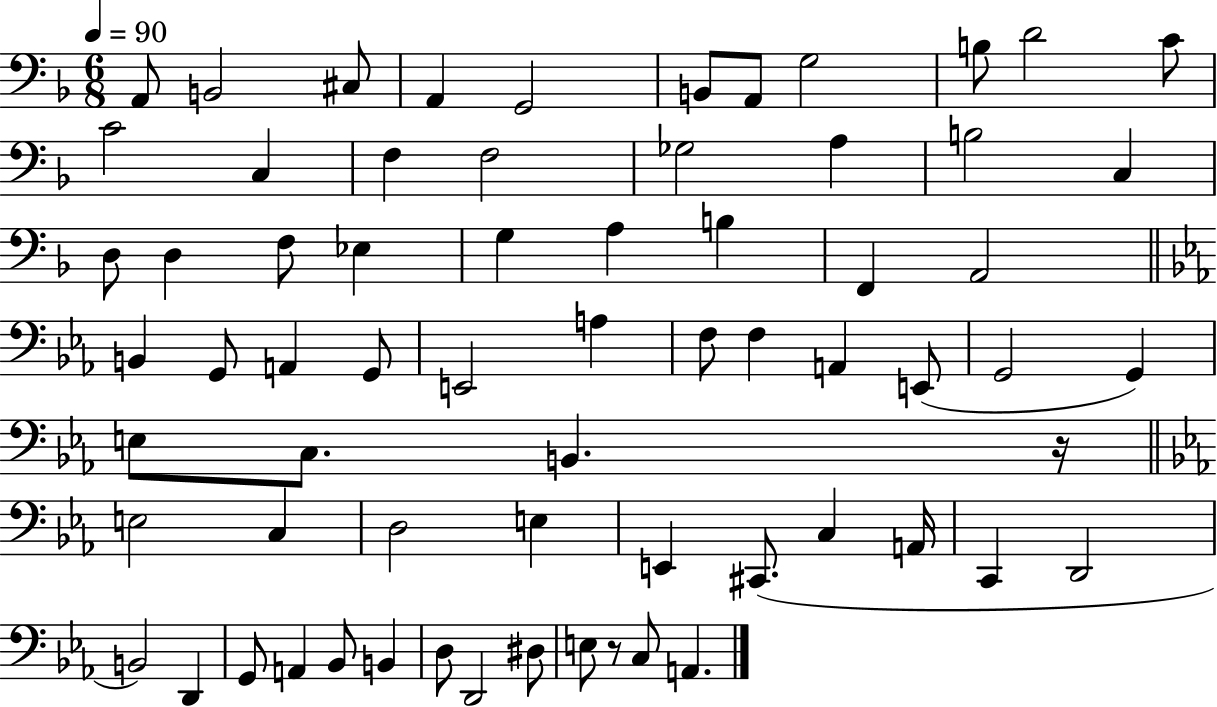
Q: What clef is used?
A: bass